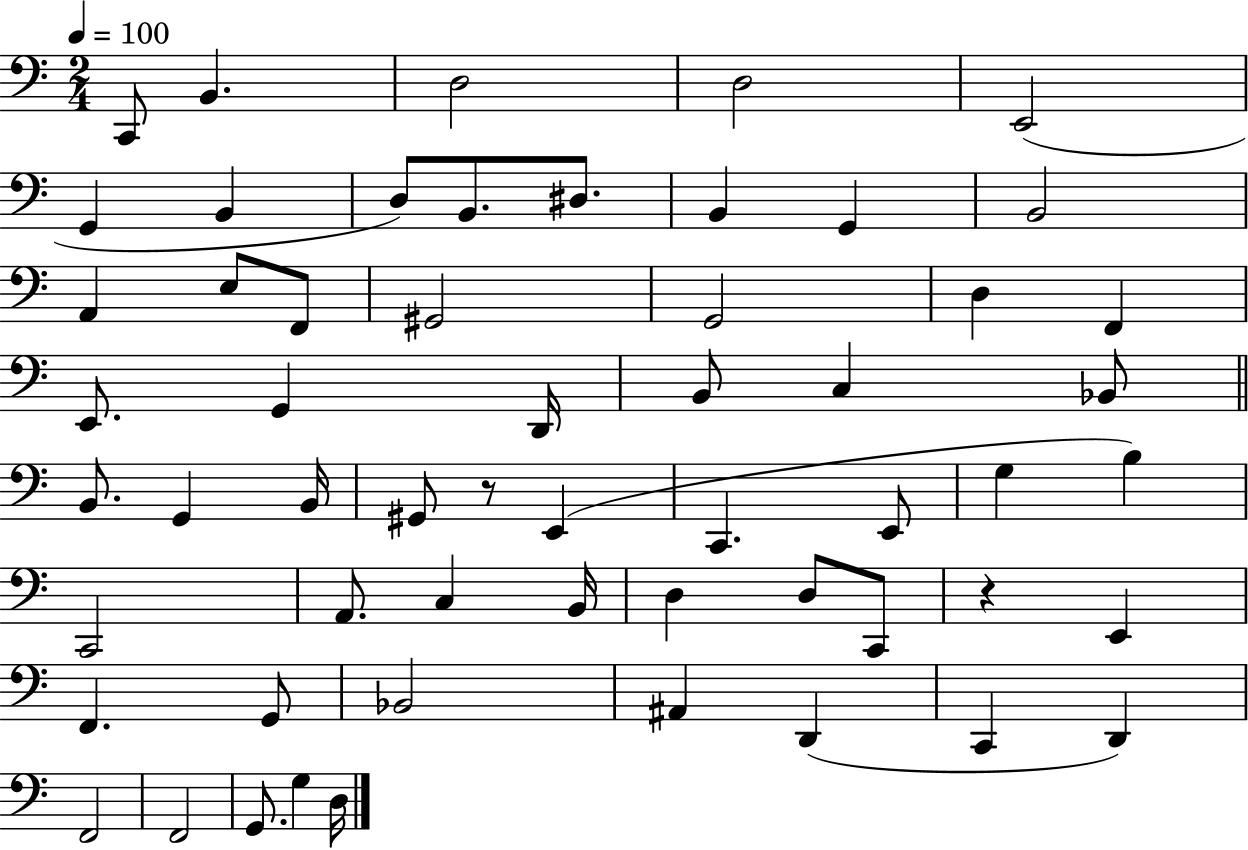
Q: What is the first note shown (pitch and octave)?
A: C2